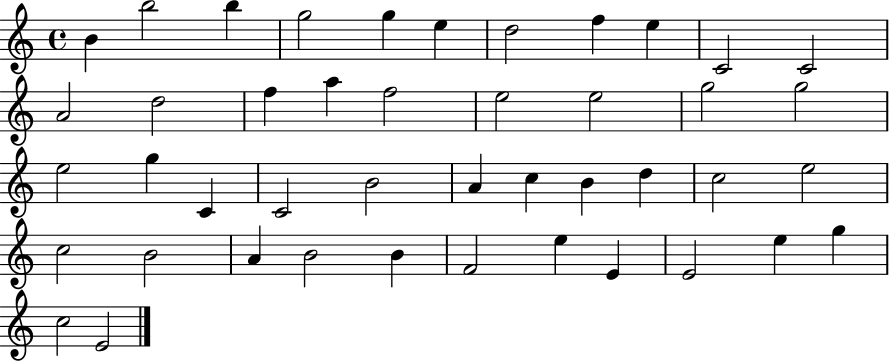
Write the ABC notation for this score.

X:1
T:
M:C
L:1/8
K:C
B2 b4 b2 | g4 g2 e2 | d4 f2 e2 | C4 C4 |
A4 d4 | f2 a2 f4 | e4 e4 | g4 g4 |
e4 g2 C2 | C4 B4 | A2 c2 B2 d2 | c4 e4 |
c4 B4 | A2 B4 B2 | F4 e2 E2 | E4 e2 g2 |
c4 E4 |]